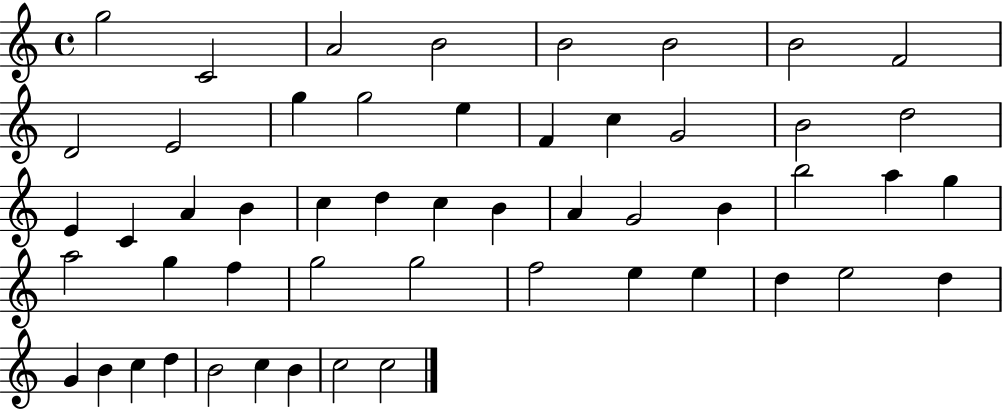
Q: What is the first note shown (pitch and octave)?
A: G5